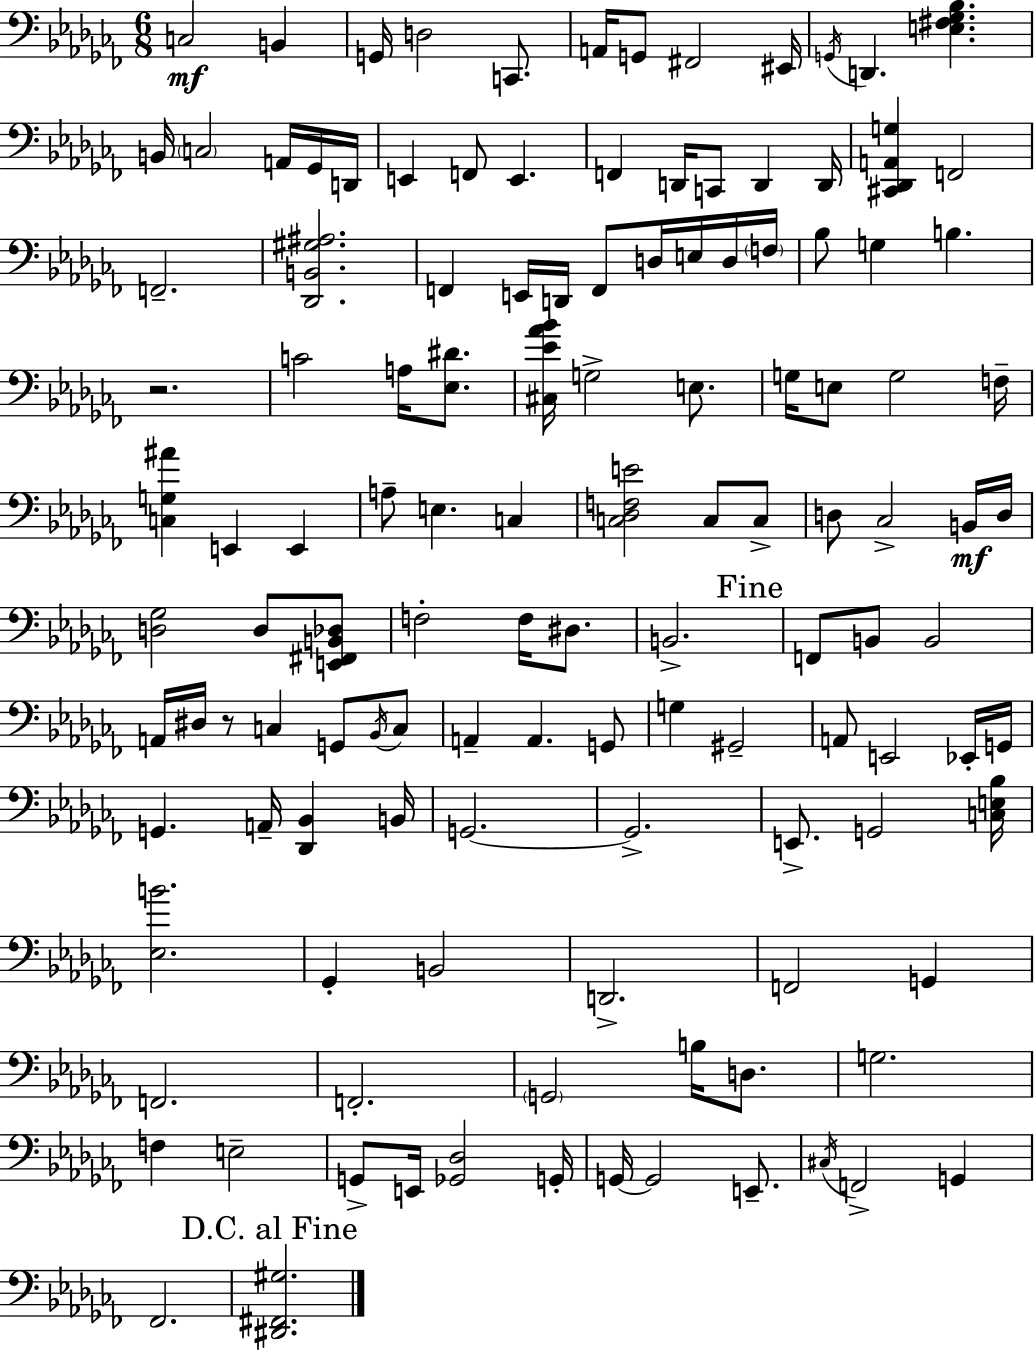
{
  \clef bass
  \numericTimeSignature
  \time 6/8
  \key aes \minor
  c2\mf b,4 | g,16 d2 c,8. | a,16 g,8 fis,2 eis,16 | \acciaccatura { g,16 } d,4. <e fis ges bes>4. | \break b,16 \parenthesize c2 a,16 ges,16 d,16 | e,4 f,8 e,4. | f,4 d,16 c,8 d,4 d,16 | <cis, des, a, g>4 f,2 | \break f,2.-- | <des, b, gis ais>2. | f,4 e,16 d,16 f,8 d16 e16 d16 \parenthesize f16 | bes8 g4 b4. | \break r2. | c'2 a16 <ees dis'>8. | <cis ees' aes' bes'>16 g2-> e8. | g16 e8 g2 f16-- | \break <c g ais'>4 e,4 e,4 | a8-- e4. c4 | <c des f e'>2 c8 c8-> | d8 ces2-> b,16\mf d16 | \break <d ges>2 d8 <e, fis, b, des>8 | f2-. f16 dis8. | b,2.-> | \once \override Score.RehearsalMark.break-visibility = #begin-of-line-invisible \once \override Score.RehearsalMark.self-alignment-X = #RIGHT \mark "Fine" f,8 b,8 b,2 | \break a,16 dis16 r8 c4 g,8 \acciaccatura { bes,16 } c8 | a,4-- a,4. g,8 | g4 gis,2-- | a,8 e,2 ees,16-. g,16 | \break g,4. a,16-- <des, bes,>4 b,16 | g,2.~ | g,2.-> | e,8.-> g,2 <c e bes>16 | \break <ees b'>2. | ges,4-. b,2 | d,2.-> | f,2 g,4 | \break f,2. | f,2.-. | \parenthesize g,2 b16 d8. | g2. | \break f4 e2-- | g,8-> e,16 <ges, des>2 g,16-. | g,16~ g,2 e,8.-- | \acciaccatura { cis16 } f,2-> g,4 | \break fes,2. | <dis, fis, gis>2. | \once \override Score.RehearsalMark.break-visibility = #begin-of-line-invisible \once \override Score.RehearsalMark.self-alignment-X = #RIGHT \mark "D.C. al Fine" \bar "|."
}